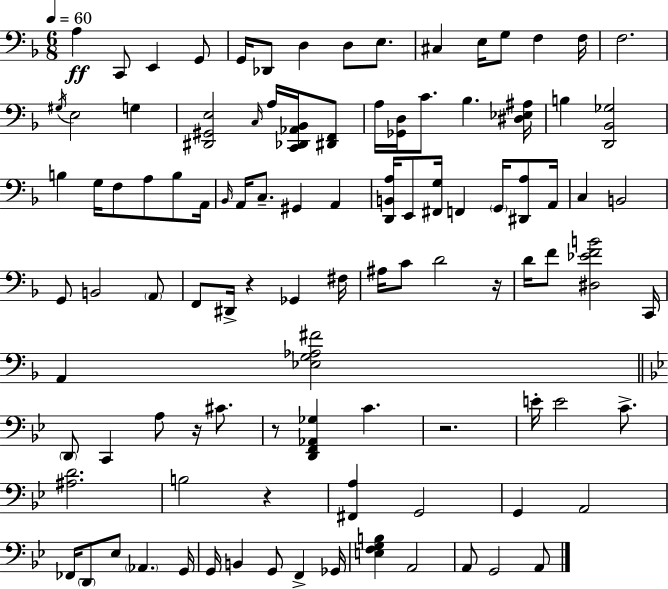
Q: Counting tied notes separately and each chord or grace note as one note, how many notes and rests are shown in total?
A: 102